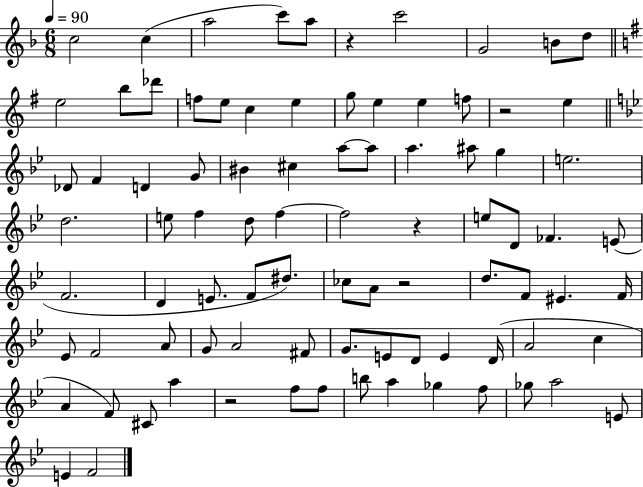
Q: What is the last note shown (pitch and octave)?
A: F4